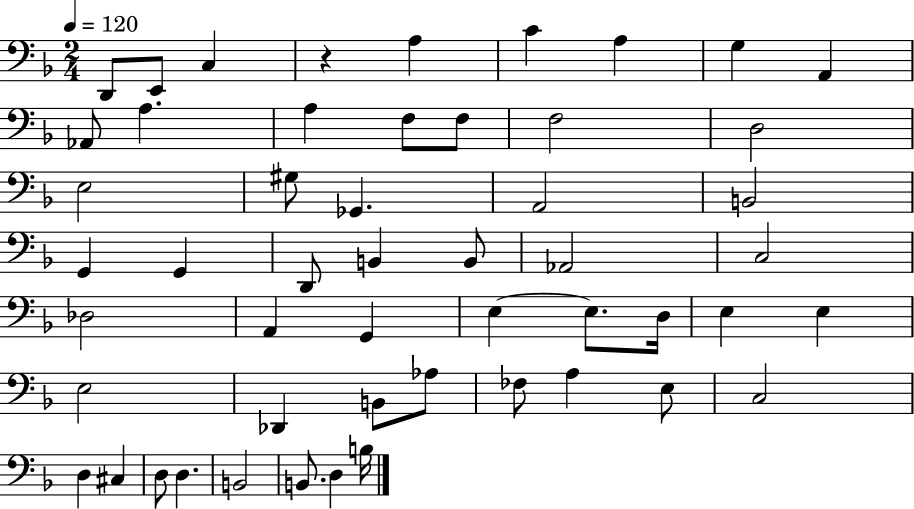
{
  \clef bass
  \numericTimeSignature
  \time 2/4
  \key f \major
  \tempo 4 = 120
  d,8 e,8 c4 | r4 a4 | c'4 a4 | g4 a,4 | \break aes,8 a4. | a4 f8 f8 | f2 | d2 | \break e2 | gis8 ges,4. | a,2 | b,2 | \break g,4 g,4 | d,8 b,4 b,8 | aes,2 | c2 | \break des2 | a,4 g,4 | e4~ e8. d16 | e4 e4 | \break e2 | des,4 b,8 aes8 | fes8 a4 e8 | c2 | \break d4 cis4 | d8 d4. | b,2 | b,8. d4 b16 | \break \bar "|."
}